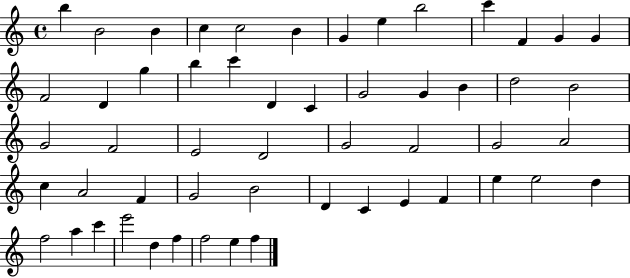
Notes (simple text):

B5/q B4/h B4/q C5/q C5/h B4/q G4/q E5/q B5/h C6/q F4/q G4/q G4/q F4/h D4/q G5/q B5/q C6/q D4/q C4/q G4/h G4/q B4/q D5/h B4/h G4/h F4/h E4/h D4/h G4/h F4/h G4/h A4/h C5/q A4/h F4/q G4/h B4/h D4/q C4/q E4/q F4/q E5/q E5/h D5/q F5/h A5/q C6/q E6/h D5/q F5/q F5/h E5/q F5/q